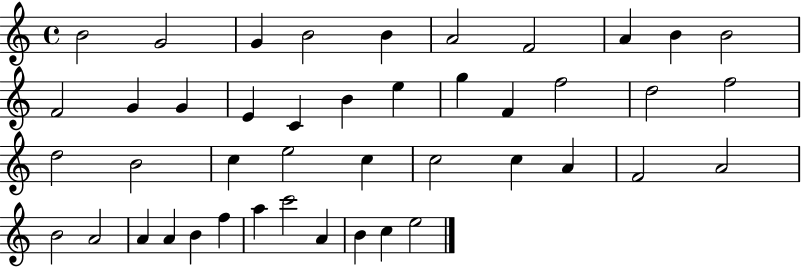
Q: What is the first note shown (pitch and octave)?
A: B4